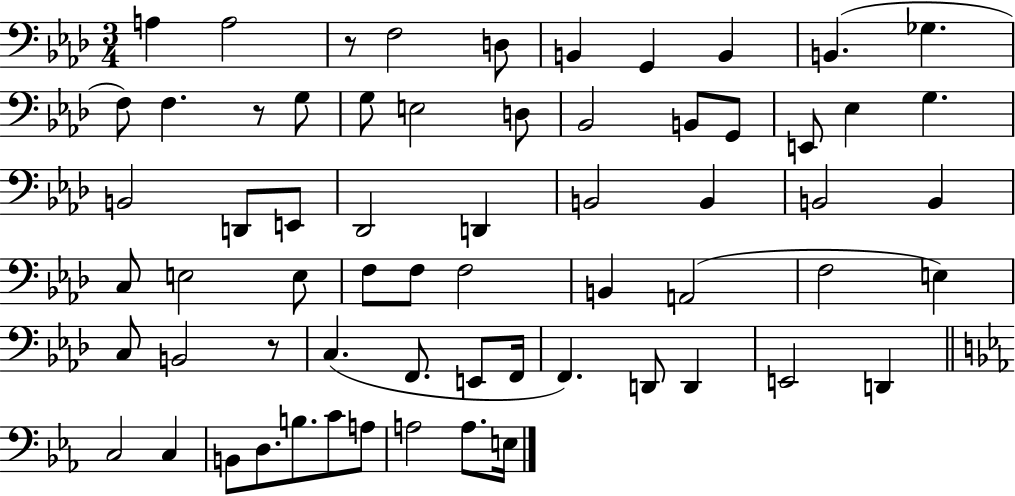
X:1
T:
M:3/4
L:1/8
K:Ab clef=bass
=A,2 =A,4 | z F,4 =D, | =B,,2 G,,2 =B,,2 | (=B,,3 _G,3 |
F,) F,3 z G, | G, =E,4 =D, | B,,4 =B,, G,, | =E,, _E,2 G,3 |
=B,,4 =D,, =E,, | D,,4 =D,,2 | =B,,4 =B,,2 | =B,,4 =B,,2 |
C, =E,4 =E, | F, F, F,4 | =B,,2 (=A,,4 | F,4 =E,2) |
C, =B,,4 z | (C,3 F,,3/2 =E,, F,,/2 | F,,3) =D,, =D,,2 | =E,,4 =D,,2 ||
K:Cm clef=bass
C,4 C,2 | =B,, D,3/2 =B,3/2 C =A, | =A,4 =A,3/2 =E,/2 |]